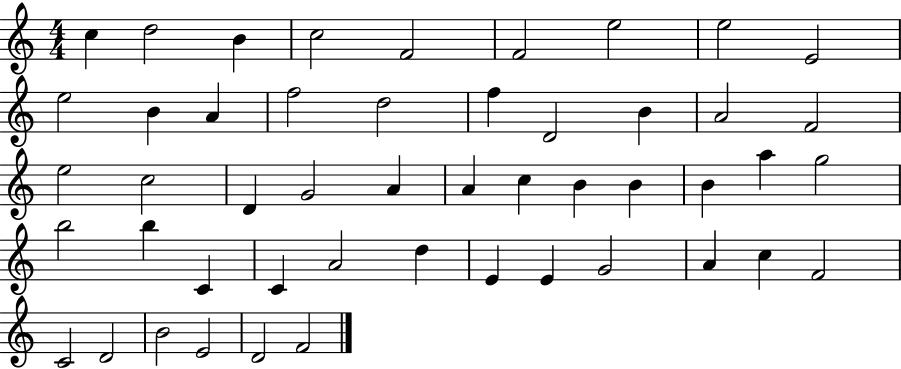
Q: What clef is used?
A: treble